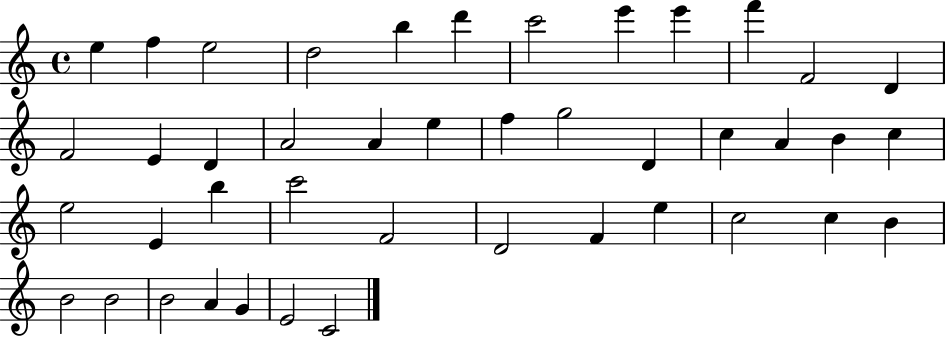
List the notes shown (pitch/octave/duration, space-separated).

E5/q F5/q E5/h D5/h B5/q D6/q C6/h E6/q E6/q F6/q F4/h D4/q F4/h E4/q D4/q A4/h A4/q E5/q F5/q G5/h D4/q C5/q A4/q B4/q C5/q E5/h E4/q B5/q C6/h F4/h D4/h F4/q E5/q C5/h C5/q B4/q B4/h B4/h B4/h A4/q G4/q E4/h C4/h